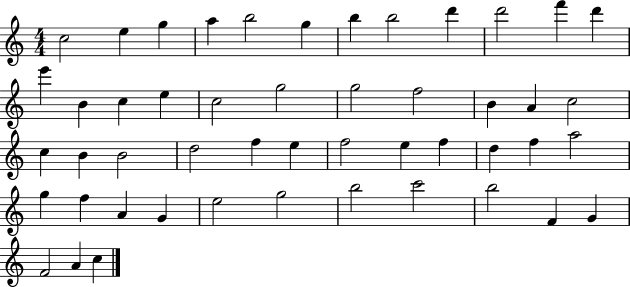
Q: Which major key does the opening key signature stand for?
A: C major